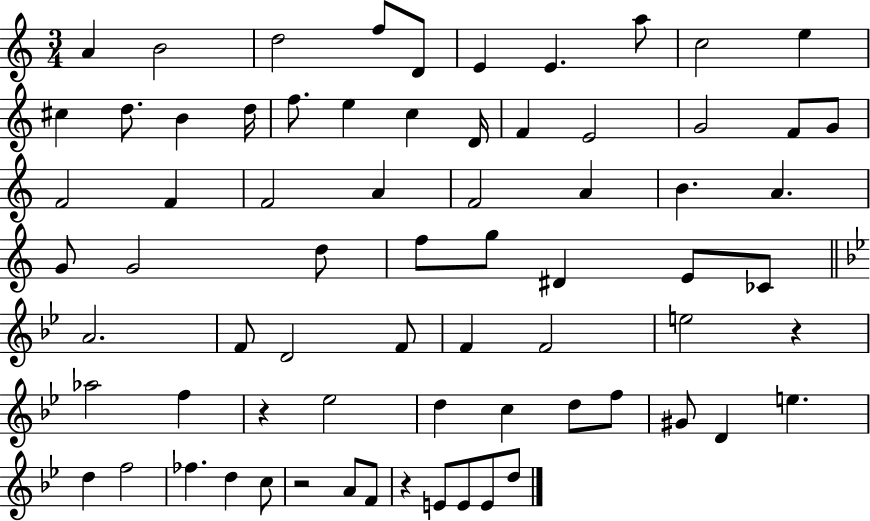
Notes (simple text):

A4/q B4/h D5/h F5/e D4/e E4/q E4/q. A5/e C5/h E5/q C#5/q D5/e. B4/q D5/s F5/e. E5/q C5/q D4/s F4/q E4/h G4/h F4/e G4/e F4/h F4/q F4/h A4/q F4/h A4/q B4/q. A4/q. G4/e G4/h D5/e F5/e G5/e D#4/q E4/e Cb4/e A4/h. F4/e D4/h F4/e F4/q F4/h E5/h R/q Ab5/h F5/q R/q Eb5/h D5/q C5/q D5/e F5/e G#4/e D4/q E5/q. D5/q F5/h Fb5/q. D5/q C5/e R/h A4/e F4/e R/q E4/e E4/e E4/e D5/e